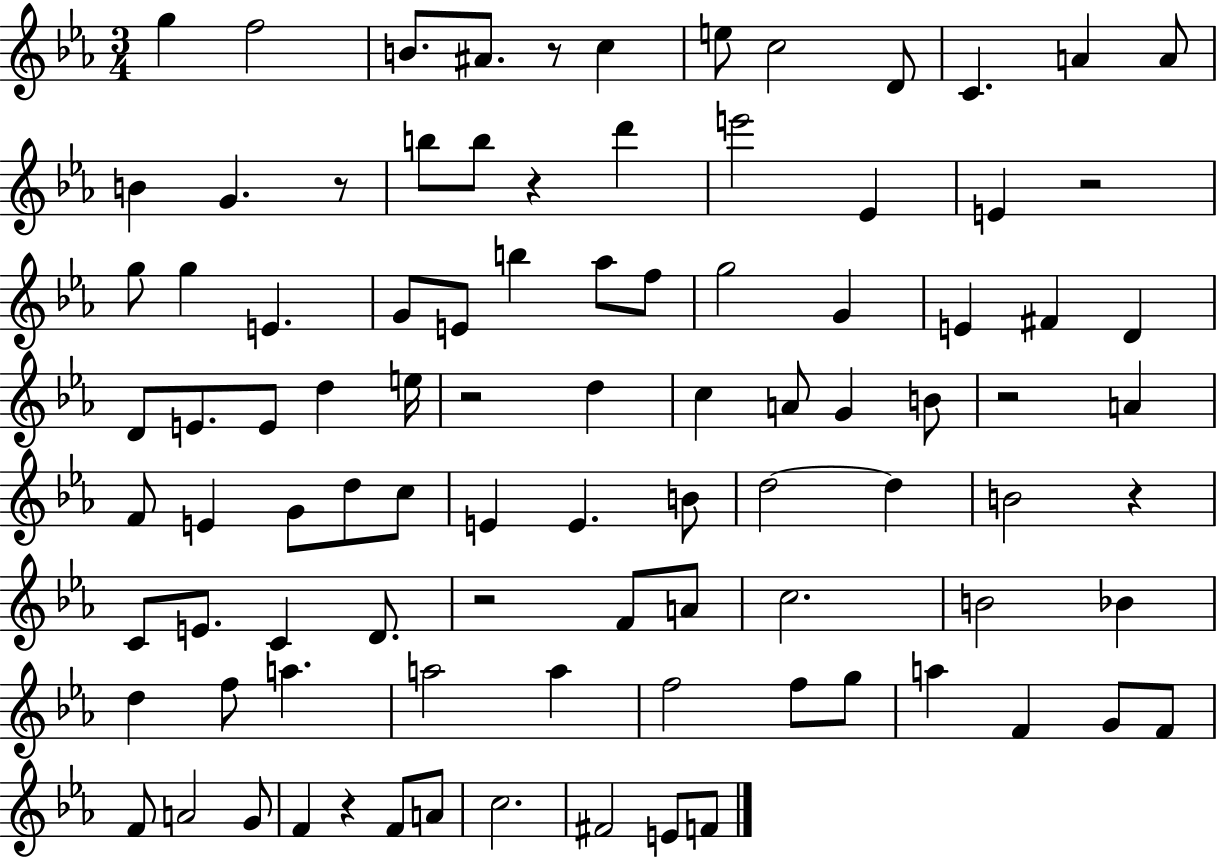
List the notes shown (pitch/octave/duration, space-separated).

G5/q F5/h B4/e. A#4/e. R/e C5/q E5/e C5/h D4/e C4/q. A4/q A4/e B4/q G4/q. R/e B5/e B5/e R/q D6/q E6/h Eb4/q E4/q R/h G5/e G5/q E4/q. G4/e E4/e B5/q Ab5/e F5/e G5/h G4/q E4/q F#4/q D4/q D4/e E4/e. E4/e D5/q E5/s R/h D5/q C5/q A4/e G4/q B4/e R/h A4/q F4/e E4/q G4/e D5/e C5/e E4/q E4/q. B4/e D5/h D5/q B4/h R/q C4/e E4/e. C4/q D4/e. R/h F4/e A4/e C5/h. B4/h Bb4/q D5/q F5/e A5/q. A5/h A5/q F5/h F5/e G5/e A5/q F4/q G4/e F4/e F4/e A4/h G4/e F4/q R/q F4/e A4/e C5/h. F#4/h E4/e F4/e